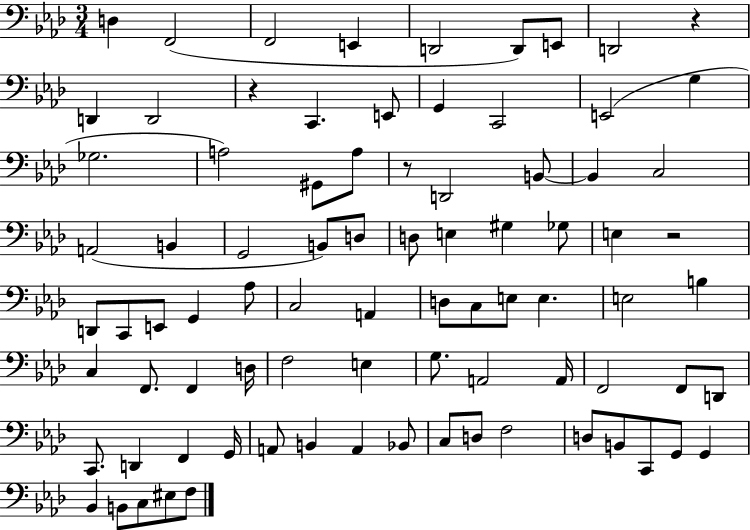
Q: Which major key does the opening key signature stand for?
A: Ab major